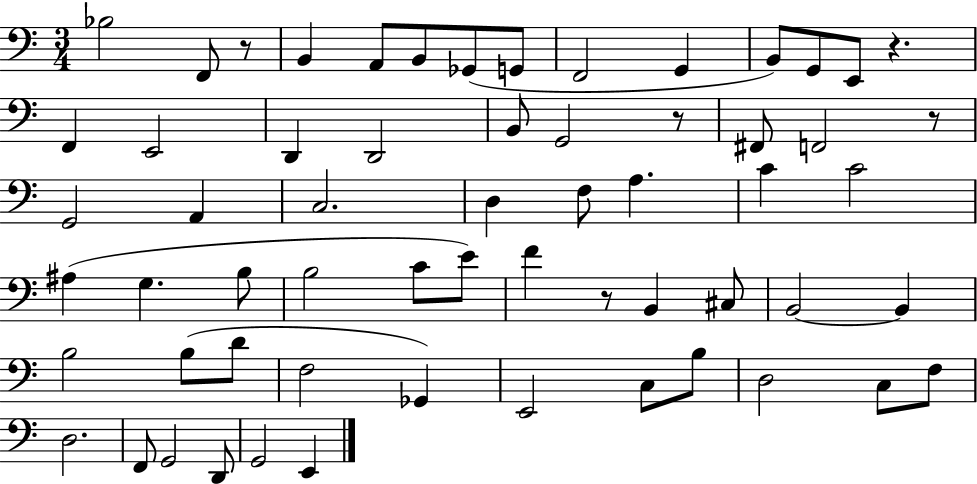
X:1
T:
M:3/4
L:1/8
K:C clef=bass
_B,4 F,, z | B,,2 A,, B,, (_G,, =G,, | F,,4 G,,2 | B,,) G,, E,, z3 |
F,,2 E,,4 | D,,2 D,,4 | B,, G,,4 z | ^F,, =F,,4 z |
G,,4 A,,2 | C,6 | D,2 F, A,3 | C2 C4 |
(^A,2 G,3 B, | B,4 C E) | F2 z B,,2 ^C, | B,,4- B,,2 |
B,4 (B, D | F,4 _G,,2) | E,,4 C, B, | D,4 C, F, |
D,6 | F,, G,,4 D,, | G,,4 E,,2 |]